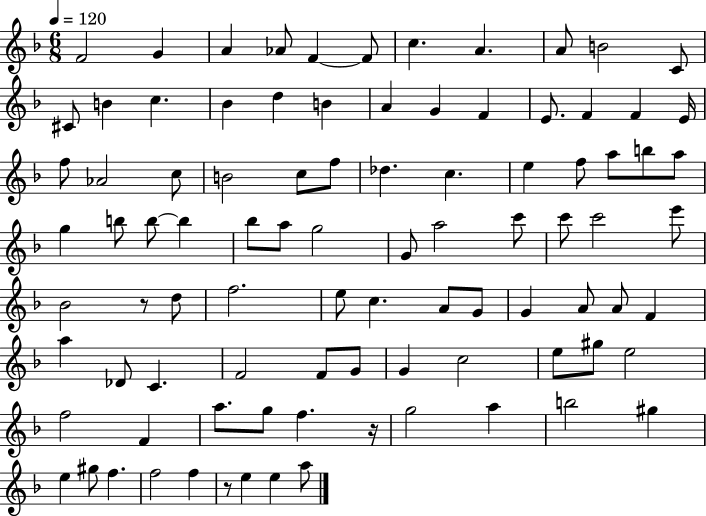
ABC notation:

X:1
T:
M:6/8
L:1/8
Q:1/4=120
K:F
F4 G2 | A2 _A F2- F | c3 A3 | A =B4 C |
^C =B2 =c3 | B2 d2 =B2 | A2 G2 F2 | E3/2 F2 F2 E/2 |
f _A4 c | =B4 c f | _d3 c3 | e2 f a =b a |
g2 =b =b- =b2 | b a g4 | G a4 c' | c' c'4 e' |
B4 z d | f6 | e c3 A G | G2 A A F2 |
a2 _D C3 | F4 F G | G2 c4 | e ^g e4 |
f4 F2 | a3/2 g f3 z/2 | g4 a2 | =b4 ^g2 |
e2 ^g f3 | f4 f2 | z e2 e2 a |]